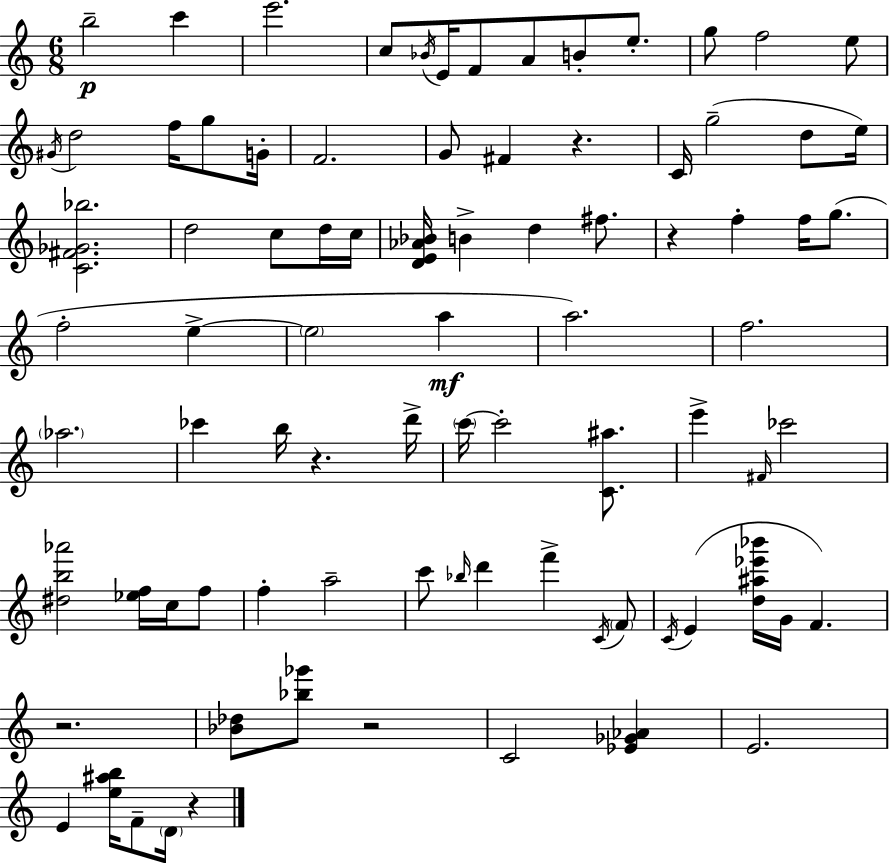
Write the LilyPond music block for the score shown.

{
  \clef treble
  \numericTimeSignature
  \time 6/8
  \key c \major
  b''2--\p c'''4 | e'''2. | c''8 \acciaccatura { bes'16 } e'16 f'8 a'8 b'8-. e''8.-. | g''8 f''2 e''8 | \break \acciaccatura { gis'16 } d''2 f''16 g''8 g'16-. | f'2. | g'8 fis'4 r4. | c'16 g''2--( d''8 e''16) | \break <c' fis' ges' bes''>2. | d''2 c''8 d''16 c''16 | <d' e' aes' bes'>16 b'4-> d''4 fis''8. | r4 f''4-. f''16 g''8.( | \break f''2-. e''4->~ | \parenthesize e''2 a''4\mf | a''2.) | f''2. | \break \parenthesize aes''2. | ces'''4 b''16 r4. d'''16-> | \parenthesize c'''16~ c'''2-. <c' ais''>8. | e'''4-> \grace { fis'16 } ces'''2 | \break <dis'' b'' aes'''>2 <ees'' f''>16 c''16 f''8 | f''4-. a''2-- | c'''8 \grace { bes''16 } d'''4 f'''4-> \acciaccatura { c'16 } \parenthesize f'8 | \acciaccatura { c'16 }( e'4 <d'' ais'' ees''' bes'''>16 g'16 f'4.) | \break r2. | <bes' des''>8 <bes'' ges'''>8 r2 | c'2 <ees' ges' aes'>4 | e'2. | \break e'4 <e'' ais'' b''>16 f'8-- \parenthesize d'16 r4 | \bar "|."
}